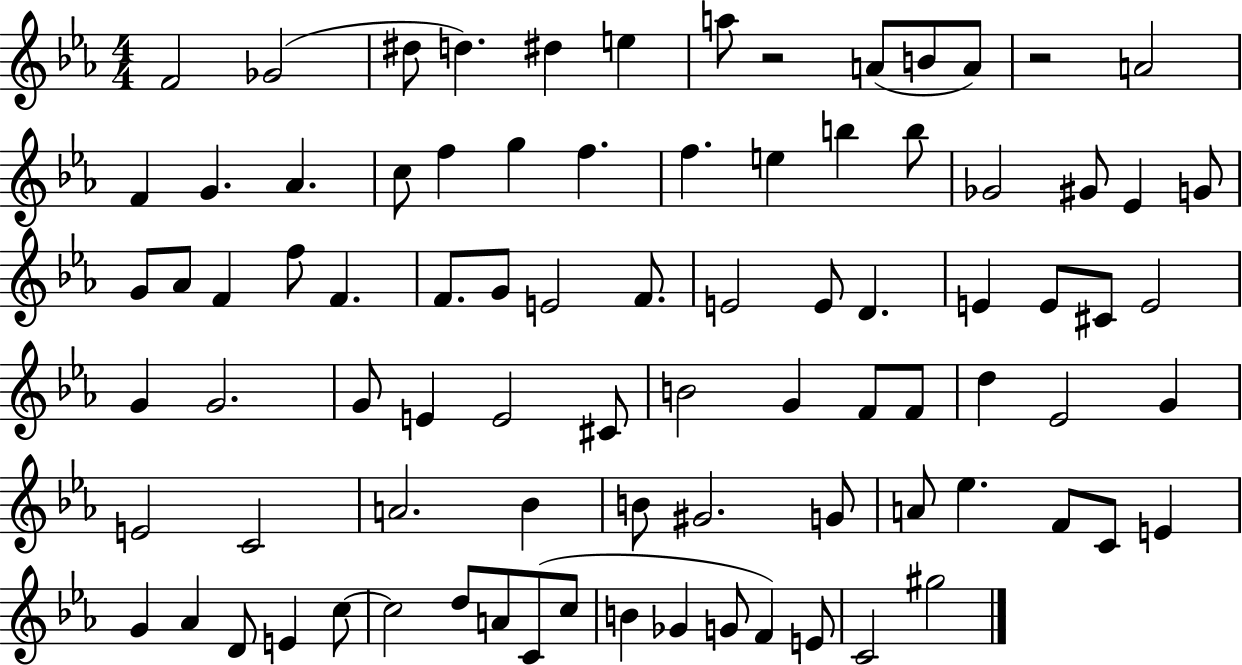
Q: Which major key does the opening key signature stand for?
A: Eb major